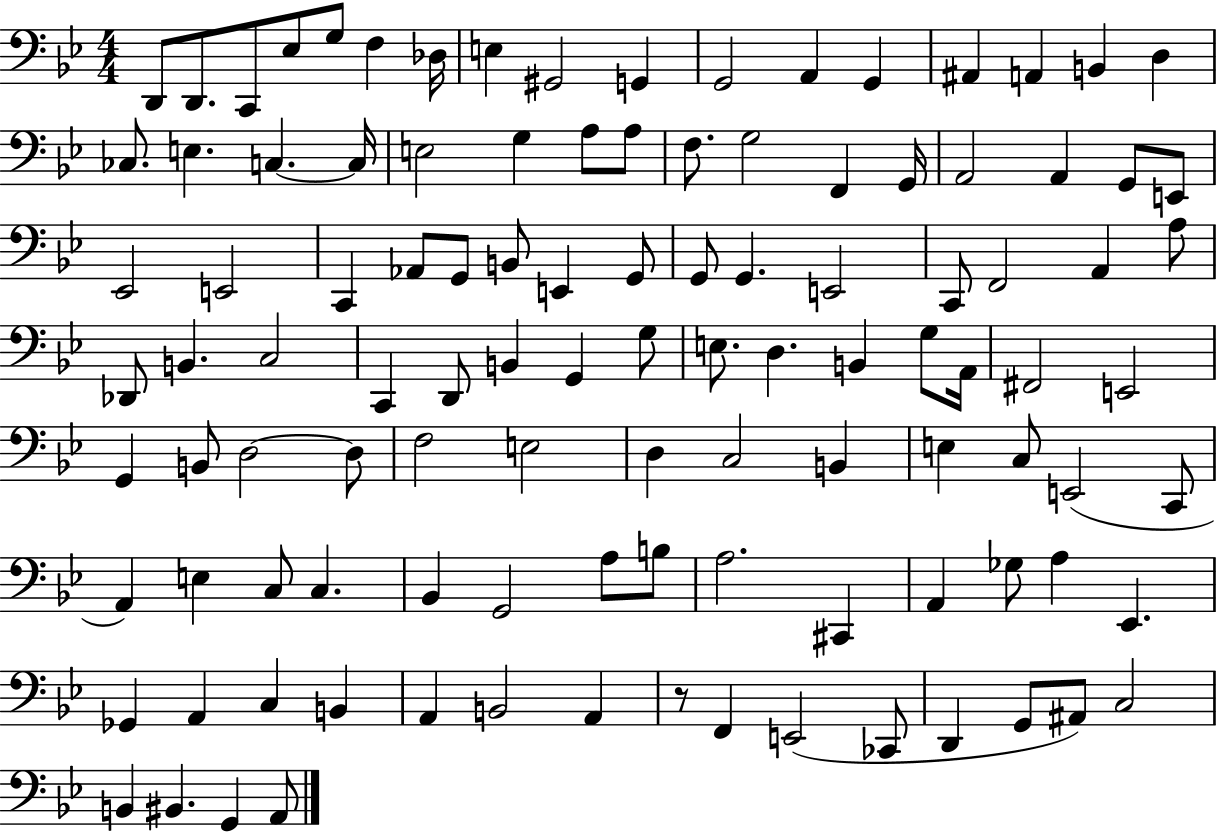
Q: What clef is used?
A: bass